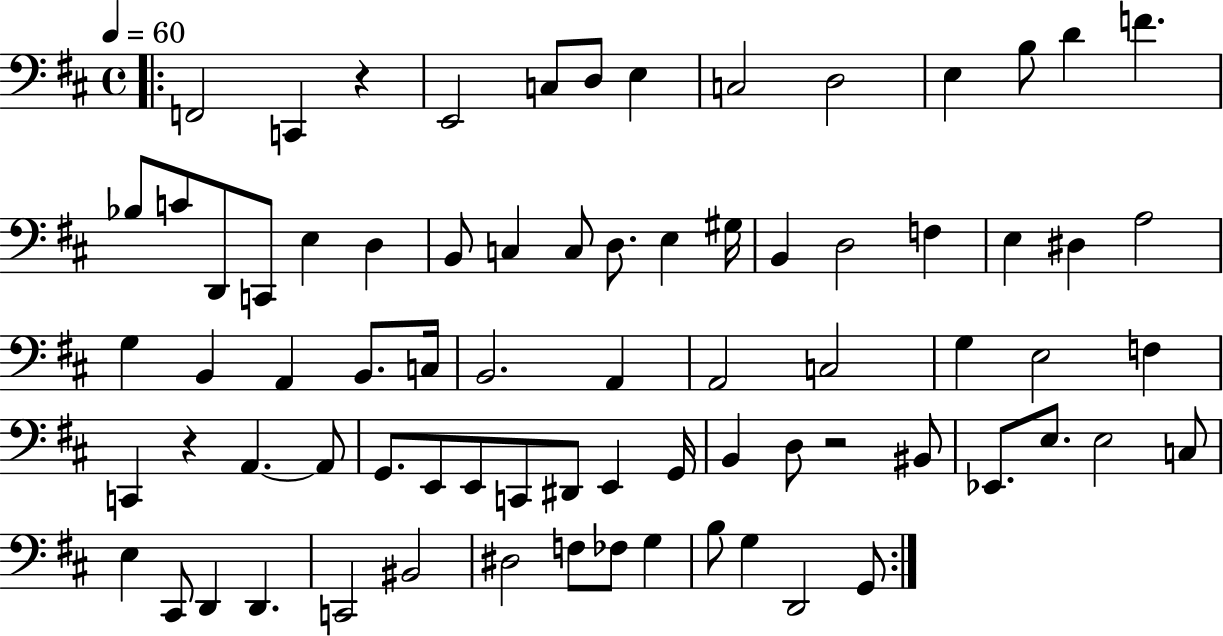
F2/h C2/q R/q E2/h C3/e D3/e E3/q C3/h D3/h E3/q B3/e D4/q F4/q. Bb3/e C4/e D2/e C2/e E3/q D3/q B2/e C3/q C3/e D3/e. E3/q G#3/s B2/q D3/h F3/q E3/q D#3/q A3/h G3/q B2/q A2/q B2/e. C3/s B2/h. A2/q A2/h C3/h G3/q E3/h F3/q C2/q R/q A2/q. A2/e G2/e. E2/e E2/e C2/e D#2/e E2/q G2/s B2/q D3/e R/h B#2/e Eb2/e. E3/e. E3/h C3/e E3/q C#2/e D2/q D2/q. C2/h B#2/h D#3/h F3/e Fb3/e G3/q B3/e G3/q D2/h G2/e